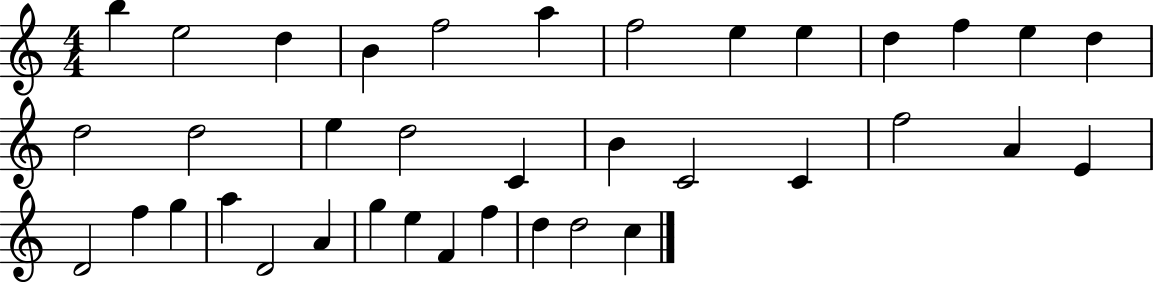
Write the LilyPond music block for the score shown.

{
  \clef treble
  \numericTimeSignature
  \time 4/4
  \key c \major
  b''4 e''2 d''4 | b'4 f''2 a''4 | f''2 e''4 e''4 | d''4 f''4 e''4 d''4 | \break d''2 d''2 | e''4 d''2 c'4 | b'4 c'2 c'4 | f''2 a'4 e'4 | \break d'2 f''4 g''4 | a''4 d'2 a'4 | g''4 e''4 f'4 f''4 | d''4 d''2 c''4 | \break \bar "|."
}